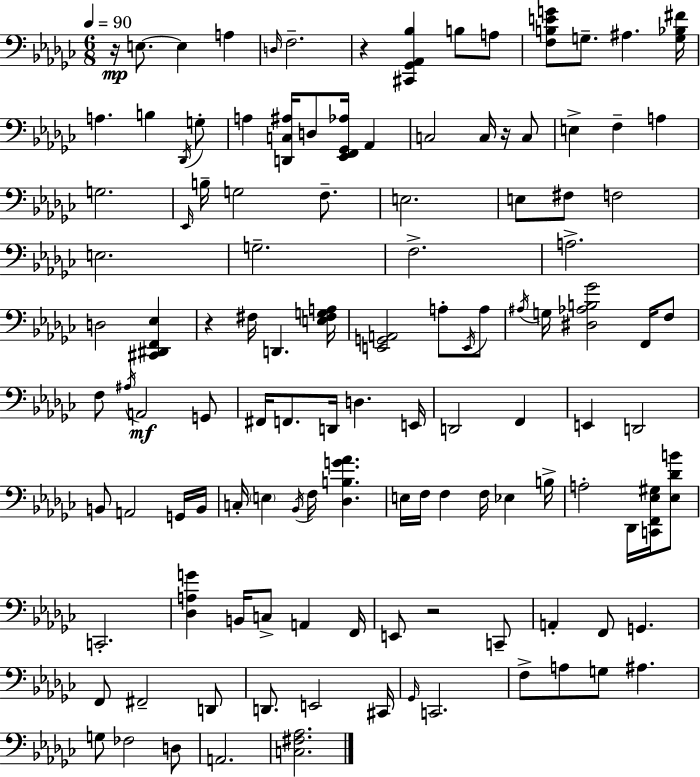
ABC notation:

X:1
T:
M:6/8
L:1/8
Q:1/4=90
K:Ebm clef=bass
!mp!z/2 =E,3/2- =E,2 =A,2 | {=D,/2} !tenuto!F,6 | z2 [^C,,G,,A,,B,]2 =B, =A, | [F,=B,=E=G] !tenuto!=G,3/2 ^A,3 [=G,_B,^F]/2 |
=A,3 =B,2 {/D,,/2} .=G, | =A,2 [=D,,=C,^A,]/2 =D, [E,,F,,G,,_A,]/2 _A,,2 | =C,4 =C,/2 z/2 =C, | !accent!=E,2 !tenuto!F,2 =A,2 |
=G,6 | {E,,/2} !tenuto!=B,/2 =G,4 !tenuto!F,3/2 | =E,6 | =E, ^F, =F,4 |
=E,6 | !tenuto!=G,6 | !accent!F,6 | !accent!=A,6 |
=D,4 [^C,,^D,,F,,E,]2 | z2 ^F,/2 =D,,3 [=E,^F,=G,=A,]/2 | [=E,,=G,,=A,,]4 .=A, {/=E,,/2} =A, | {/^A,/2} =G,/2 [^D,_A,=B,_G]4 F,,/2 F, |
F, {/^A,/2} !mf!=A,,4 =G,, | ^F,,/2 =F,,3/2 =D,,/2 =D,3 =E,,/2 | =D,,4 F,,2 | =E,,2 =D,,4 |
=B,, =A,,4 =G,,/2 =B,,/2 | .=C,/2 =E,2 {/B,,/2} F,/2 [D,=B,=GA]3 | =E,/2 F,/2 F,2 F,/2 _E,2 !accent!=B,/2 | .=A,4 D,,/2 [=C,,F,,E,^G,]/2 [E,D=B] |
.=C,,6 | [D,=A,=G]2 =B,,/2 !accent!=C, =A,,2 F,,/2 | =E,, z4 !tenuto!=C,, | .=A,,2 F,, =G,,3 |
F,, !tenuto!^F,,4 =D,, | =D,,3/2 =E,,4 ^C,,/2 | {G,,/2} =C,,6 | !accent!F, =A, =G, ^A,3 |
=G, _F,4 =D, | =A,,6 | [=C,^F,A,]6 |]